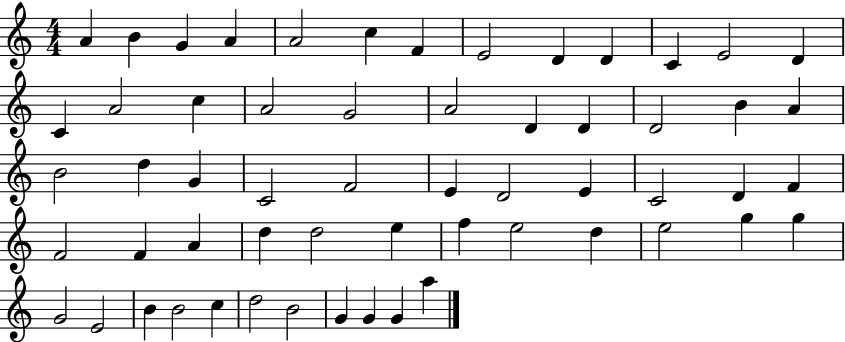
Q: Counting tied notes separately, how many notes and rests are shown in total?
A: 58